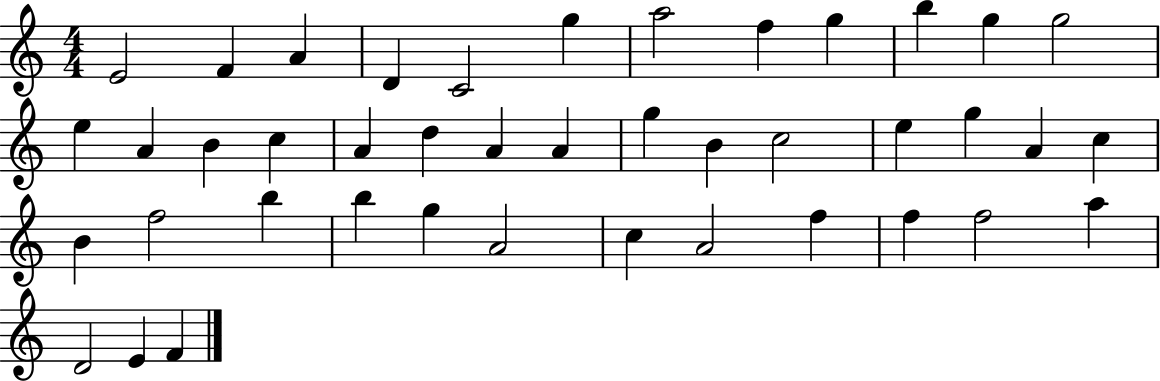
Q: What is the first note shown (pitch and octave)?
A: E4